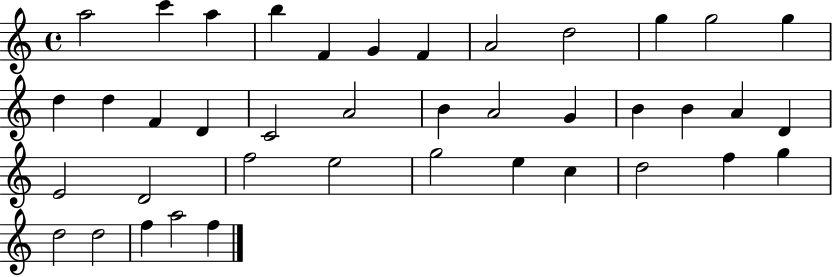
X:1
T:
M:C
L:1/8
K:C
a4 c'2 a2 | b2 F2 G2 F2 | A4 d4 | g2 g4 g2 |
d2 d2 F2 D2 | C4 A4 | B2 A4 G2 | B2 B2 A2 D2 |
E4 D4 | f4 e4 | g4 e2 c2 | d4 f2 g2 |
d4 d4 | f2 a4 f2 |]